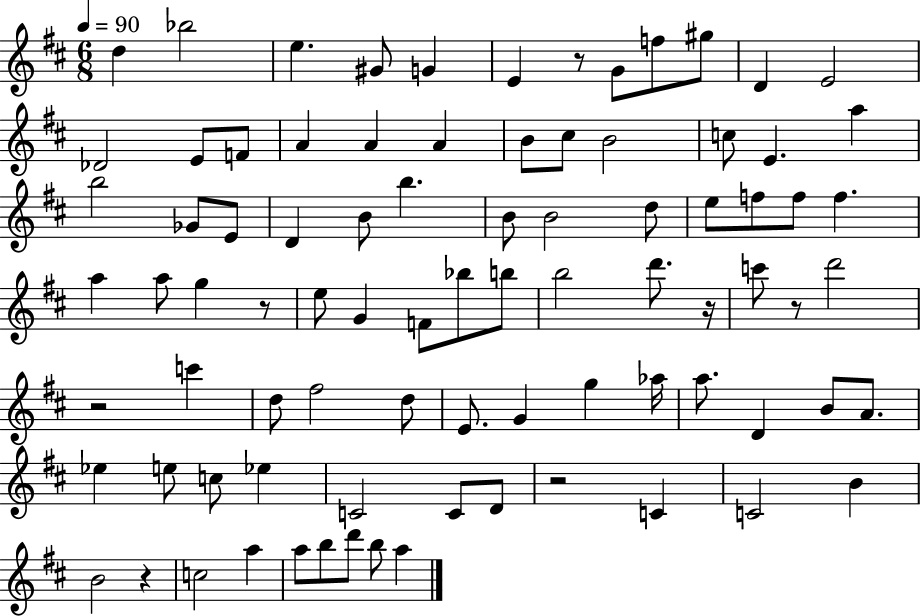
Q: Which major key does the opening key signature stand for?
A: D major